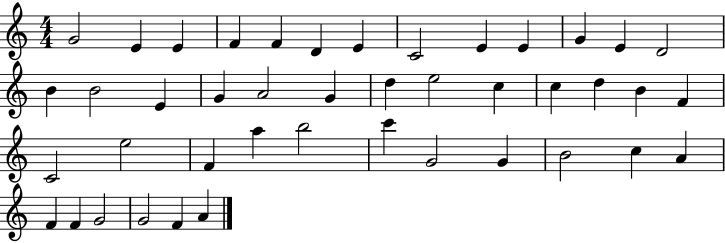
G4/h E4/q E4/q F4/q F4/q D4/q E4/q C4/h E4/q E4/q G4/q E4/q D4/h B4/q B4/h E4/q G4/q A4/h G4/q D5/q E5/h C5/q C5/q D5/q B4/q F4/q C4/h E5/h F4/q A5/q B5/h C6/q G4/h G4/q B4/h C5/q A4/q F4/q F4/q G4/h G4/h F4/q A4/q